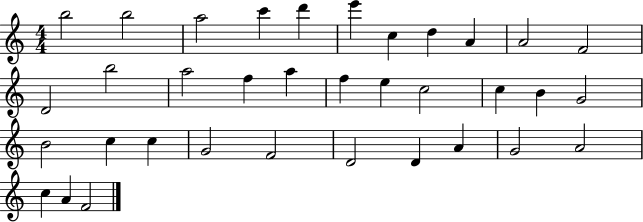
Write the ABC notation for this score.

X:1
T:
M:4/4
L:1/8
K:C
b4 b4 | a4 c'2 d'2 | e'2 c2 d2 A2 | A4 F4 |
D4 b4 | a4 f2 a2 | f2 e2 c4 | c2 B2 G4 |
B4 c2 c2 | G4 F4 | D4 D2 A2 | G4 A4 |
c2 A2 F4 |]